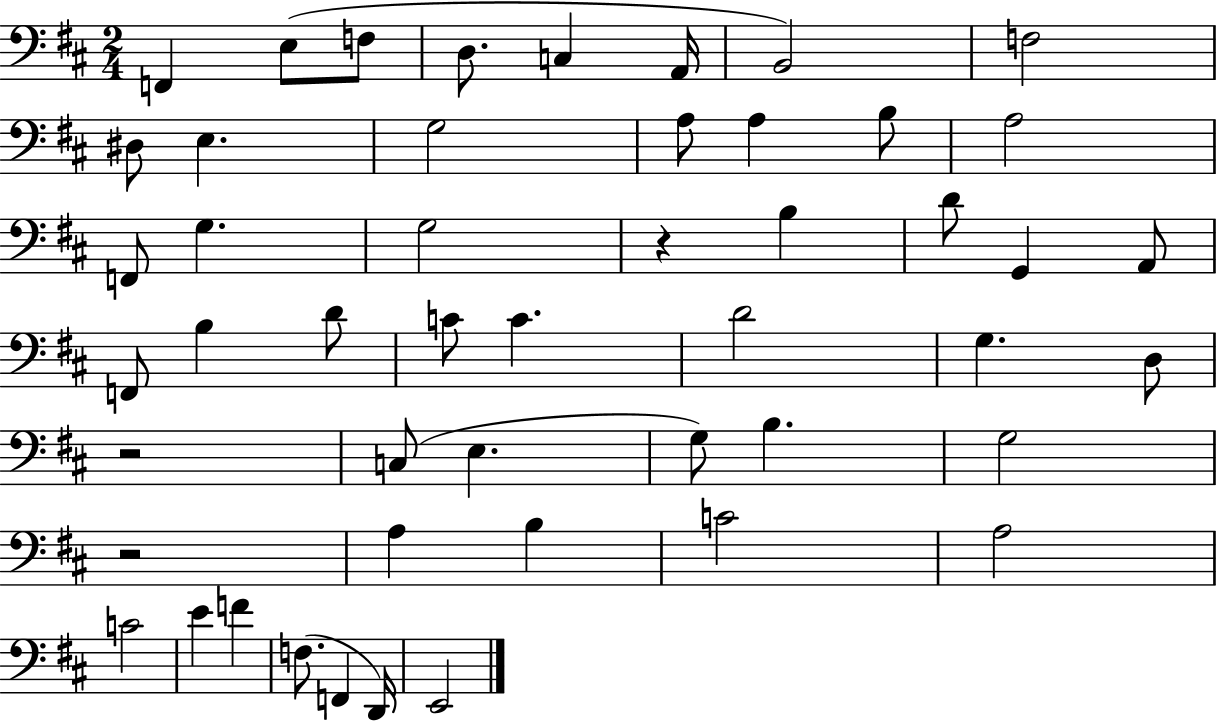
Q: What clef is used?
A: bass